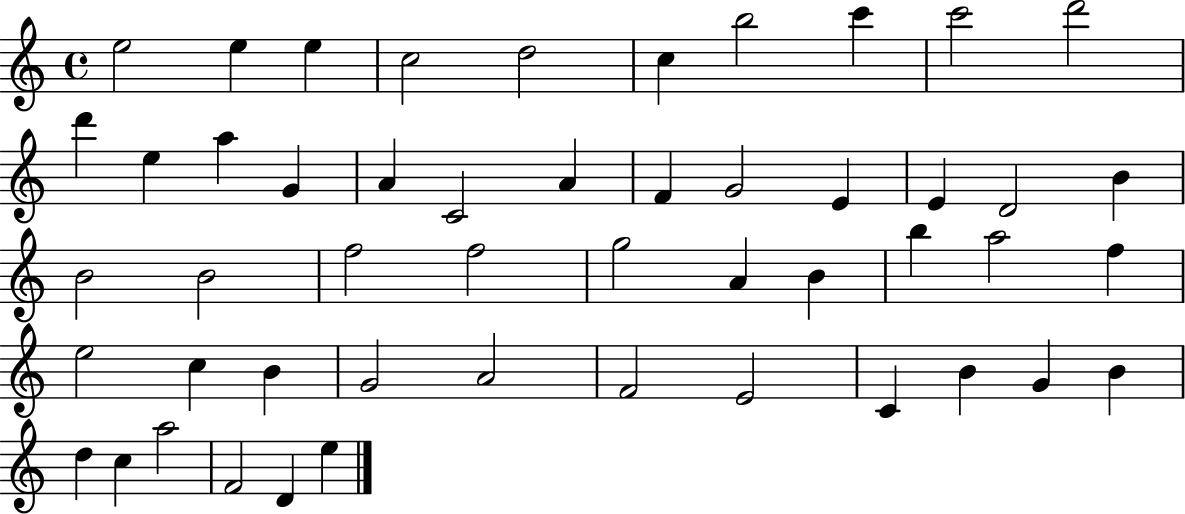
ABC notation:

X:1
T:
M:C
L:1/8
K:C
e4 e2 e2 | c4 d4 | c2 b4 c'2 | c'4 d'4 |
d'2 e2 a2 G2 | A2 C4 A2 | F2 G4 E2 | E2 D4 B2 |
B4 B4 | f4 f4 | g4 A2 B2 | b2 a4 f2 |
e4 c2 B2 | G4 A4 | F4 E4 | C2 B2 G2 B2 |
d2 c2 a4 | F4 D2 e2 |]